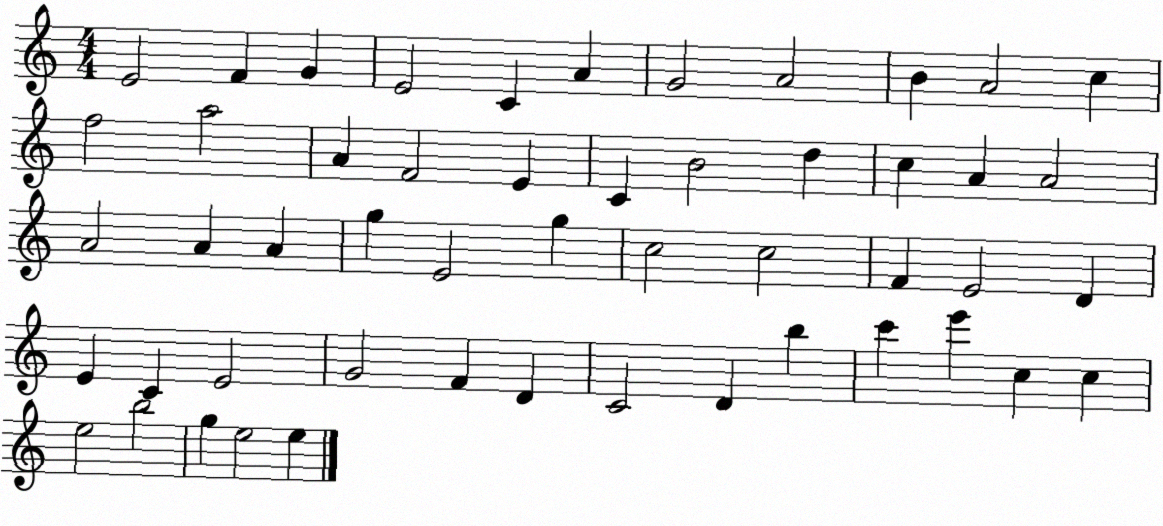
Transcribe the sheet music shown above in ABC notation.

X:1
T:
M:4/4
L:1/8
K:C
E4 F2 G2 | E4 C2 A2 | G4 A4 | B2 A4 c2 |
f4 a4 | A2 F4 E2 | C2 B4 d2 | c2 A2 A4 |
A4 A2 A2 | g2 E4 g2 | c4 c4 | F2 E4 D2 |
E2 C2 E4 | G4 F2 D2 | C4 D2 b2 | c'2 e'2 c2 c2 |
e4 b4 | g2 e4 e2 |]